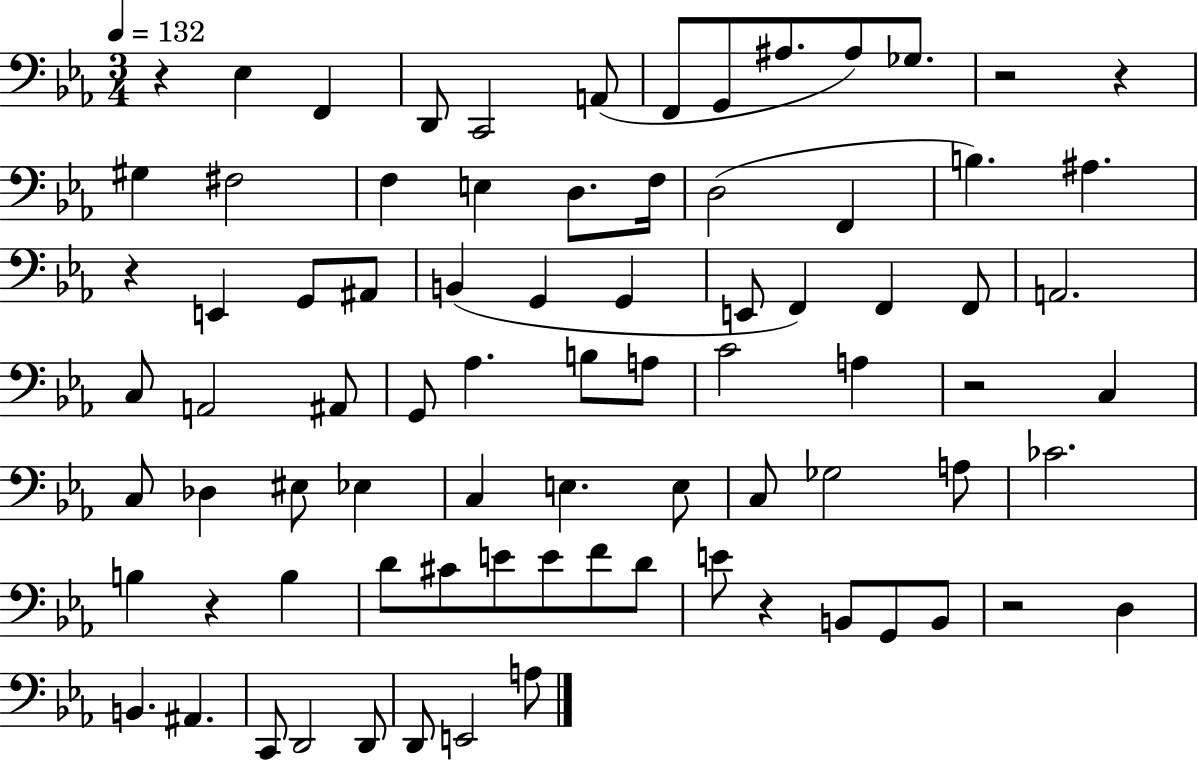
X:1
T:
M:3/4
L:1/8
Q:1/4=132
K:Eb clef=bass
z2 E,2 F,,2 | D,, C,,4 (=A,, | F,, G,, ^A,3/2 ^A,) _G,3/2 | z4 z2 |
^G,2 ^F,4 | F,2 =E,2 D,3/2 F,/2 | (D,4 F,,2 | =B,3) ^A,3 |
z2 =E,,2 G,, ^A,, | (=B,,2 G,,2 G,,2 | =E,, F,,2) F,,2 F,, | =A,,6 |
C, =A,,4 ^A,, | G,, A,3 =B, =A, | C4 =A,2 | z4 C,2 |
C, _D,2 ^E, _E,2 | C,2 =E,3 =E, | C, _G,4 =A, | _C6 |
=B,2 z2 =B,2 | D ^C =E =E F D | =E z2 =B,, G,, =B,, | z4 D,2 |
=B,,3 ^A,,3 | C,, D,,4 D,, | D,, =E,,4 =A, |]